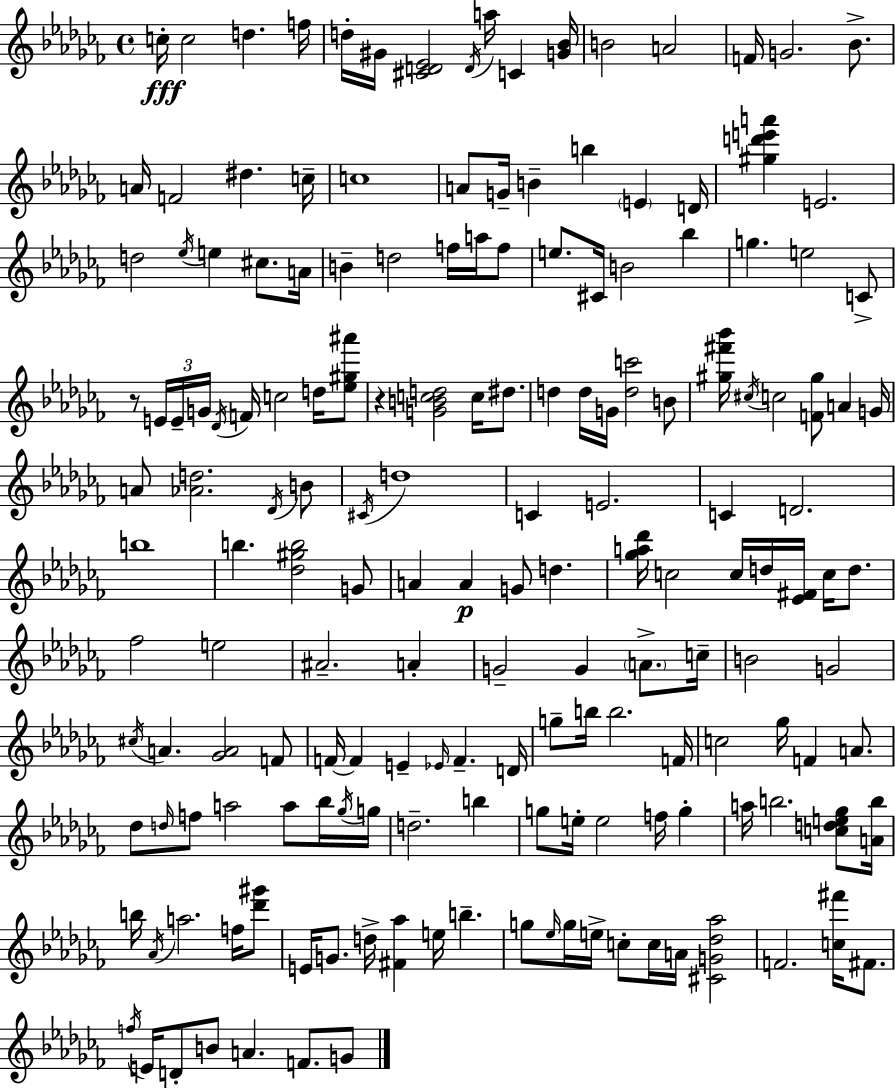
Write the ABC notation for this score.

X:1
T:
M:C
L:1/8
K:Abm
!fff!.=c/2 =c4 =d3 =f/2 | .=d/2 ^G/2 [^C=DE]4 {/=D/2} =a/2 =C2 [=GB]/2 | =B4 =A4 | =F/2 =G6 !accent!B3/2 |
=A/2 =F4 ^d3 !tenuto!=c/2 | =c8 | =A !tenuto!=G/2 !tenuto!=B2 =b2 =E2 =D/2 | [^g=d'=e'=a']2 =E6 |
=d4 {/e/2} =e2 ^c3/2 =A/2 | !tenuto!=B2 =d4 =f/2 =a/2 =f | =e3/2 ^C/2 =B4 _b2 | =g3 =e4 !accent!=C |
z (3=E/2 !tenuto!=E/2 =G/2 {/D/2} =F/2 =c4 =d/2 [_e^g^a'] | z2 [=G=B=c=d]4 =c/2 ^d3/2 | =d2 =d/2 =G/2 [=d=c']4 =B | [^g^f'b']/2 {/^c/2} =c4 [=F^g] =A2 =G/2 |
=A [_A=d]6 {/_D/2} =B | {/^C/2} =d8 | =C2 =E6 | =C2 =D6 |
=b8 | =b3 [d^g=b]4 =G | =A2 !p!=A2 =G =d3 | [g=ad']/2 =c4 =c/2 =d/2 [E^F]/2 =c/2 =d3/2 |
f4 =e4 | !tenuto!^A6 .=A2 | !tenuto!=G4 =G2 !accent!=A3/2 !tenuto!=c/2 | =B4 =G4 |
{/^c/2} =A3 [G=A]4 =F | =F/2- =F2 !tenuto!=E2 {_E/2} !tenuto!=F3 =D/2 | !tenuto!=g =b/2 =b6 =F/2 | =c4 g/2 =F2 =A3/2 |
d {=d/2} =f =a4 =a b/2 {/g/2} =g/2 | !tenuto!=d6 =b2 | =g .=e/2 =e4 =f/2 .=g2 | =a/2 =b6 [=c=d=eg] [=A=b]/2 |
=b/2 {/A/2} =a6 =f/2 [d'^g'] | =E/2 =G3/2 !accent!=d/2 [^Fa]2 =e/2 !tenuto!=b3 | =g {e/2} =g/2 !accent!=e/2 .=c =c/2 =A/2 [^C=Gd_a]4 | =F6 [=c^f']/2 ^F3/2 |
{/=f/2} =E/2 .=D =B =A3 =F3/2 =G |]